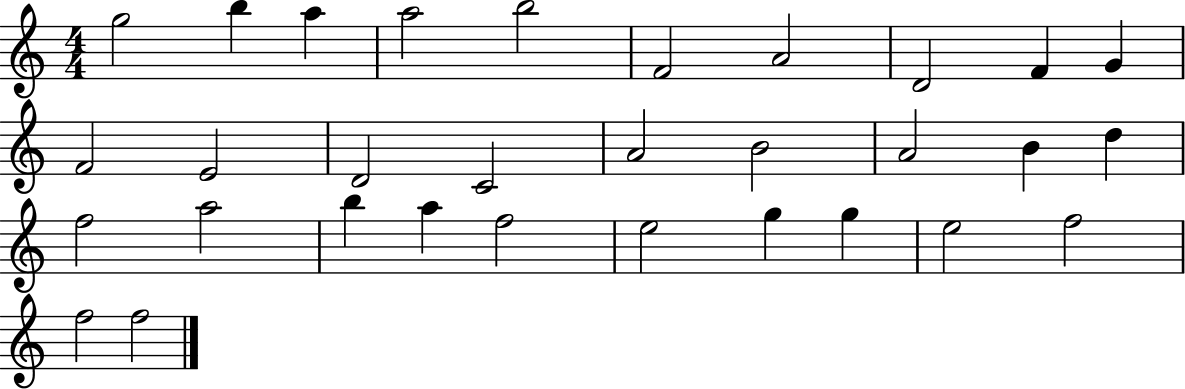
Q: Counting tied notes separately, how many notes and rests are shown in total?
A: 31